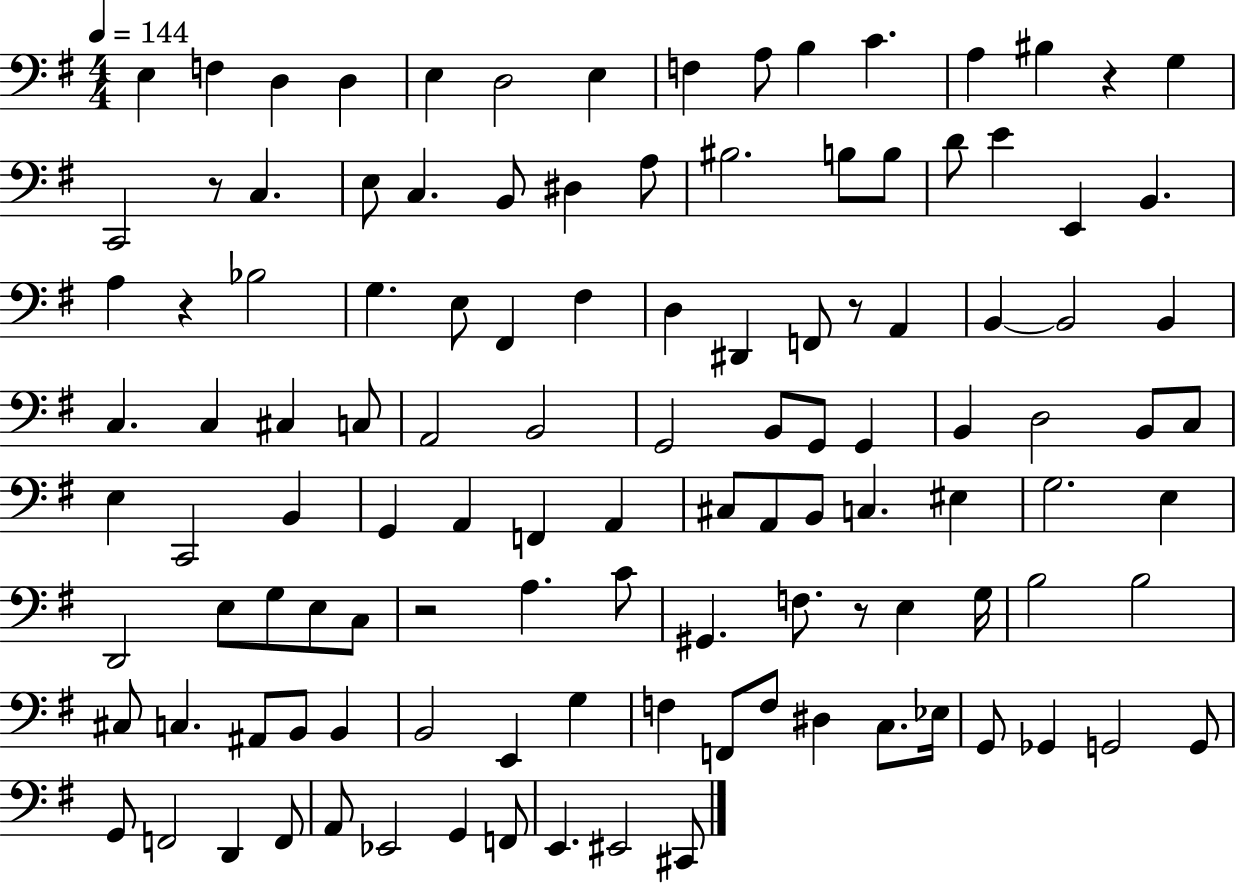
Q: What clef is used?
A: bass